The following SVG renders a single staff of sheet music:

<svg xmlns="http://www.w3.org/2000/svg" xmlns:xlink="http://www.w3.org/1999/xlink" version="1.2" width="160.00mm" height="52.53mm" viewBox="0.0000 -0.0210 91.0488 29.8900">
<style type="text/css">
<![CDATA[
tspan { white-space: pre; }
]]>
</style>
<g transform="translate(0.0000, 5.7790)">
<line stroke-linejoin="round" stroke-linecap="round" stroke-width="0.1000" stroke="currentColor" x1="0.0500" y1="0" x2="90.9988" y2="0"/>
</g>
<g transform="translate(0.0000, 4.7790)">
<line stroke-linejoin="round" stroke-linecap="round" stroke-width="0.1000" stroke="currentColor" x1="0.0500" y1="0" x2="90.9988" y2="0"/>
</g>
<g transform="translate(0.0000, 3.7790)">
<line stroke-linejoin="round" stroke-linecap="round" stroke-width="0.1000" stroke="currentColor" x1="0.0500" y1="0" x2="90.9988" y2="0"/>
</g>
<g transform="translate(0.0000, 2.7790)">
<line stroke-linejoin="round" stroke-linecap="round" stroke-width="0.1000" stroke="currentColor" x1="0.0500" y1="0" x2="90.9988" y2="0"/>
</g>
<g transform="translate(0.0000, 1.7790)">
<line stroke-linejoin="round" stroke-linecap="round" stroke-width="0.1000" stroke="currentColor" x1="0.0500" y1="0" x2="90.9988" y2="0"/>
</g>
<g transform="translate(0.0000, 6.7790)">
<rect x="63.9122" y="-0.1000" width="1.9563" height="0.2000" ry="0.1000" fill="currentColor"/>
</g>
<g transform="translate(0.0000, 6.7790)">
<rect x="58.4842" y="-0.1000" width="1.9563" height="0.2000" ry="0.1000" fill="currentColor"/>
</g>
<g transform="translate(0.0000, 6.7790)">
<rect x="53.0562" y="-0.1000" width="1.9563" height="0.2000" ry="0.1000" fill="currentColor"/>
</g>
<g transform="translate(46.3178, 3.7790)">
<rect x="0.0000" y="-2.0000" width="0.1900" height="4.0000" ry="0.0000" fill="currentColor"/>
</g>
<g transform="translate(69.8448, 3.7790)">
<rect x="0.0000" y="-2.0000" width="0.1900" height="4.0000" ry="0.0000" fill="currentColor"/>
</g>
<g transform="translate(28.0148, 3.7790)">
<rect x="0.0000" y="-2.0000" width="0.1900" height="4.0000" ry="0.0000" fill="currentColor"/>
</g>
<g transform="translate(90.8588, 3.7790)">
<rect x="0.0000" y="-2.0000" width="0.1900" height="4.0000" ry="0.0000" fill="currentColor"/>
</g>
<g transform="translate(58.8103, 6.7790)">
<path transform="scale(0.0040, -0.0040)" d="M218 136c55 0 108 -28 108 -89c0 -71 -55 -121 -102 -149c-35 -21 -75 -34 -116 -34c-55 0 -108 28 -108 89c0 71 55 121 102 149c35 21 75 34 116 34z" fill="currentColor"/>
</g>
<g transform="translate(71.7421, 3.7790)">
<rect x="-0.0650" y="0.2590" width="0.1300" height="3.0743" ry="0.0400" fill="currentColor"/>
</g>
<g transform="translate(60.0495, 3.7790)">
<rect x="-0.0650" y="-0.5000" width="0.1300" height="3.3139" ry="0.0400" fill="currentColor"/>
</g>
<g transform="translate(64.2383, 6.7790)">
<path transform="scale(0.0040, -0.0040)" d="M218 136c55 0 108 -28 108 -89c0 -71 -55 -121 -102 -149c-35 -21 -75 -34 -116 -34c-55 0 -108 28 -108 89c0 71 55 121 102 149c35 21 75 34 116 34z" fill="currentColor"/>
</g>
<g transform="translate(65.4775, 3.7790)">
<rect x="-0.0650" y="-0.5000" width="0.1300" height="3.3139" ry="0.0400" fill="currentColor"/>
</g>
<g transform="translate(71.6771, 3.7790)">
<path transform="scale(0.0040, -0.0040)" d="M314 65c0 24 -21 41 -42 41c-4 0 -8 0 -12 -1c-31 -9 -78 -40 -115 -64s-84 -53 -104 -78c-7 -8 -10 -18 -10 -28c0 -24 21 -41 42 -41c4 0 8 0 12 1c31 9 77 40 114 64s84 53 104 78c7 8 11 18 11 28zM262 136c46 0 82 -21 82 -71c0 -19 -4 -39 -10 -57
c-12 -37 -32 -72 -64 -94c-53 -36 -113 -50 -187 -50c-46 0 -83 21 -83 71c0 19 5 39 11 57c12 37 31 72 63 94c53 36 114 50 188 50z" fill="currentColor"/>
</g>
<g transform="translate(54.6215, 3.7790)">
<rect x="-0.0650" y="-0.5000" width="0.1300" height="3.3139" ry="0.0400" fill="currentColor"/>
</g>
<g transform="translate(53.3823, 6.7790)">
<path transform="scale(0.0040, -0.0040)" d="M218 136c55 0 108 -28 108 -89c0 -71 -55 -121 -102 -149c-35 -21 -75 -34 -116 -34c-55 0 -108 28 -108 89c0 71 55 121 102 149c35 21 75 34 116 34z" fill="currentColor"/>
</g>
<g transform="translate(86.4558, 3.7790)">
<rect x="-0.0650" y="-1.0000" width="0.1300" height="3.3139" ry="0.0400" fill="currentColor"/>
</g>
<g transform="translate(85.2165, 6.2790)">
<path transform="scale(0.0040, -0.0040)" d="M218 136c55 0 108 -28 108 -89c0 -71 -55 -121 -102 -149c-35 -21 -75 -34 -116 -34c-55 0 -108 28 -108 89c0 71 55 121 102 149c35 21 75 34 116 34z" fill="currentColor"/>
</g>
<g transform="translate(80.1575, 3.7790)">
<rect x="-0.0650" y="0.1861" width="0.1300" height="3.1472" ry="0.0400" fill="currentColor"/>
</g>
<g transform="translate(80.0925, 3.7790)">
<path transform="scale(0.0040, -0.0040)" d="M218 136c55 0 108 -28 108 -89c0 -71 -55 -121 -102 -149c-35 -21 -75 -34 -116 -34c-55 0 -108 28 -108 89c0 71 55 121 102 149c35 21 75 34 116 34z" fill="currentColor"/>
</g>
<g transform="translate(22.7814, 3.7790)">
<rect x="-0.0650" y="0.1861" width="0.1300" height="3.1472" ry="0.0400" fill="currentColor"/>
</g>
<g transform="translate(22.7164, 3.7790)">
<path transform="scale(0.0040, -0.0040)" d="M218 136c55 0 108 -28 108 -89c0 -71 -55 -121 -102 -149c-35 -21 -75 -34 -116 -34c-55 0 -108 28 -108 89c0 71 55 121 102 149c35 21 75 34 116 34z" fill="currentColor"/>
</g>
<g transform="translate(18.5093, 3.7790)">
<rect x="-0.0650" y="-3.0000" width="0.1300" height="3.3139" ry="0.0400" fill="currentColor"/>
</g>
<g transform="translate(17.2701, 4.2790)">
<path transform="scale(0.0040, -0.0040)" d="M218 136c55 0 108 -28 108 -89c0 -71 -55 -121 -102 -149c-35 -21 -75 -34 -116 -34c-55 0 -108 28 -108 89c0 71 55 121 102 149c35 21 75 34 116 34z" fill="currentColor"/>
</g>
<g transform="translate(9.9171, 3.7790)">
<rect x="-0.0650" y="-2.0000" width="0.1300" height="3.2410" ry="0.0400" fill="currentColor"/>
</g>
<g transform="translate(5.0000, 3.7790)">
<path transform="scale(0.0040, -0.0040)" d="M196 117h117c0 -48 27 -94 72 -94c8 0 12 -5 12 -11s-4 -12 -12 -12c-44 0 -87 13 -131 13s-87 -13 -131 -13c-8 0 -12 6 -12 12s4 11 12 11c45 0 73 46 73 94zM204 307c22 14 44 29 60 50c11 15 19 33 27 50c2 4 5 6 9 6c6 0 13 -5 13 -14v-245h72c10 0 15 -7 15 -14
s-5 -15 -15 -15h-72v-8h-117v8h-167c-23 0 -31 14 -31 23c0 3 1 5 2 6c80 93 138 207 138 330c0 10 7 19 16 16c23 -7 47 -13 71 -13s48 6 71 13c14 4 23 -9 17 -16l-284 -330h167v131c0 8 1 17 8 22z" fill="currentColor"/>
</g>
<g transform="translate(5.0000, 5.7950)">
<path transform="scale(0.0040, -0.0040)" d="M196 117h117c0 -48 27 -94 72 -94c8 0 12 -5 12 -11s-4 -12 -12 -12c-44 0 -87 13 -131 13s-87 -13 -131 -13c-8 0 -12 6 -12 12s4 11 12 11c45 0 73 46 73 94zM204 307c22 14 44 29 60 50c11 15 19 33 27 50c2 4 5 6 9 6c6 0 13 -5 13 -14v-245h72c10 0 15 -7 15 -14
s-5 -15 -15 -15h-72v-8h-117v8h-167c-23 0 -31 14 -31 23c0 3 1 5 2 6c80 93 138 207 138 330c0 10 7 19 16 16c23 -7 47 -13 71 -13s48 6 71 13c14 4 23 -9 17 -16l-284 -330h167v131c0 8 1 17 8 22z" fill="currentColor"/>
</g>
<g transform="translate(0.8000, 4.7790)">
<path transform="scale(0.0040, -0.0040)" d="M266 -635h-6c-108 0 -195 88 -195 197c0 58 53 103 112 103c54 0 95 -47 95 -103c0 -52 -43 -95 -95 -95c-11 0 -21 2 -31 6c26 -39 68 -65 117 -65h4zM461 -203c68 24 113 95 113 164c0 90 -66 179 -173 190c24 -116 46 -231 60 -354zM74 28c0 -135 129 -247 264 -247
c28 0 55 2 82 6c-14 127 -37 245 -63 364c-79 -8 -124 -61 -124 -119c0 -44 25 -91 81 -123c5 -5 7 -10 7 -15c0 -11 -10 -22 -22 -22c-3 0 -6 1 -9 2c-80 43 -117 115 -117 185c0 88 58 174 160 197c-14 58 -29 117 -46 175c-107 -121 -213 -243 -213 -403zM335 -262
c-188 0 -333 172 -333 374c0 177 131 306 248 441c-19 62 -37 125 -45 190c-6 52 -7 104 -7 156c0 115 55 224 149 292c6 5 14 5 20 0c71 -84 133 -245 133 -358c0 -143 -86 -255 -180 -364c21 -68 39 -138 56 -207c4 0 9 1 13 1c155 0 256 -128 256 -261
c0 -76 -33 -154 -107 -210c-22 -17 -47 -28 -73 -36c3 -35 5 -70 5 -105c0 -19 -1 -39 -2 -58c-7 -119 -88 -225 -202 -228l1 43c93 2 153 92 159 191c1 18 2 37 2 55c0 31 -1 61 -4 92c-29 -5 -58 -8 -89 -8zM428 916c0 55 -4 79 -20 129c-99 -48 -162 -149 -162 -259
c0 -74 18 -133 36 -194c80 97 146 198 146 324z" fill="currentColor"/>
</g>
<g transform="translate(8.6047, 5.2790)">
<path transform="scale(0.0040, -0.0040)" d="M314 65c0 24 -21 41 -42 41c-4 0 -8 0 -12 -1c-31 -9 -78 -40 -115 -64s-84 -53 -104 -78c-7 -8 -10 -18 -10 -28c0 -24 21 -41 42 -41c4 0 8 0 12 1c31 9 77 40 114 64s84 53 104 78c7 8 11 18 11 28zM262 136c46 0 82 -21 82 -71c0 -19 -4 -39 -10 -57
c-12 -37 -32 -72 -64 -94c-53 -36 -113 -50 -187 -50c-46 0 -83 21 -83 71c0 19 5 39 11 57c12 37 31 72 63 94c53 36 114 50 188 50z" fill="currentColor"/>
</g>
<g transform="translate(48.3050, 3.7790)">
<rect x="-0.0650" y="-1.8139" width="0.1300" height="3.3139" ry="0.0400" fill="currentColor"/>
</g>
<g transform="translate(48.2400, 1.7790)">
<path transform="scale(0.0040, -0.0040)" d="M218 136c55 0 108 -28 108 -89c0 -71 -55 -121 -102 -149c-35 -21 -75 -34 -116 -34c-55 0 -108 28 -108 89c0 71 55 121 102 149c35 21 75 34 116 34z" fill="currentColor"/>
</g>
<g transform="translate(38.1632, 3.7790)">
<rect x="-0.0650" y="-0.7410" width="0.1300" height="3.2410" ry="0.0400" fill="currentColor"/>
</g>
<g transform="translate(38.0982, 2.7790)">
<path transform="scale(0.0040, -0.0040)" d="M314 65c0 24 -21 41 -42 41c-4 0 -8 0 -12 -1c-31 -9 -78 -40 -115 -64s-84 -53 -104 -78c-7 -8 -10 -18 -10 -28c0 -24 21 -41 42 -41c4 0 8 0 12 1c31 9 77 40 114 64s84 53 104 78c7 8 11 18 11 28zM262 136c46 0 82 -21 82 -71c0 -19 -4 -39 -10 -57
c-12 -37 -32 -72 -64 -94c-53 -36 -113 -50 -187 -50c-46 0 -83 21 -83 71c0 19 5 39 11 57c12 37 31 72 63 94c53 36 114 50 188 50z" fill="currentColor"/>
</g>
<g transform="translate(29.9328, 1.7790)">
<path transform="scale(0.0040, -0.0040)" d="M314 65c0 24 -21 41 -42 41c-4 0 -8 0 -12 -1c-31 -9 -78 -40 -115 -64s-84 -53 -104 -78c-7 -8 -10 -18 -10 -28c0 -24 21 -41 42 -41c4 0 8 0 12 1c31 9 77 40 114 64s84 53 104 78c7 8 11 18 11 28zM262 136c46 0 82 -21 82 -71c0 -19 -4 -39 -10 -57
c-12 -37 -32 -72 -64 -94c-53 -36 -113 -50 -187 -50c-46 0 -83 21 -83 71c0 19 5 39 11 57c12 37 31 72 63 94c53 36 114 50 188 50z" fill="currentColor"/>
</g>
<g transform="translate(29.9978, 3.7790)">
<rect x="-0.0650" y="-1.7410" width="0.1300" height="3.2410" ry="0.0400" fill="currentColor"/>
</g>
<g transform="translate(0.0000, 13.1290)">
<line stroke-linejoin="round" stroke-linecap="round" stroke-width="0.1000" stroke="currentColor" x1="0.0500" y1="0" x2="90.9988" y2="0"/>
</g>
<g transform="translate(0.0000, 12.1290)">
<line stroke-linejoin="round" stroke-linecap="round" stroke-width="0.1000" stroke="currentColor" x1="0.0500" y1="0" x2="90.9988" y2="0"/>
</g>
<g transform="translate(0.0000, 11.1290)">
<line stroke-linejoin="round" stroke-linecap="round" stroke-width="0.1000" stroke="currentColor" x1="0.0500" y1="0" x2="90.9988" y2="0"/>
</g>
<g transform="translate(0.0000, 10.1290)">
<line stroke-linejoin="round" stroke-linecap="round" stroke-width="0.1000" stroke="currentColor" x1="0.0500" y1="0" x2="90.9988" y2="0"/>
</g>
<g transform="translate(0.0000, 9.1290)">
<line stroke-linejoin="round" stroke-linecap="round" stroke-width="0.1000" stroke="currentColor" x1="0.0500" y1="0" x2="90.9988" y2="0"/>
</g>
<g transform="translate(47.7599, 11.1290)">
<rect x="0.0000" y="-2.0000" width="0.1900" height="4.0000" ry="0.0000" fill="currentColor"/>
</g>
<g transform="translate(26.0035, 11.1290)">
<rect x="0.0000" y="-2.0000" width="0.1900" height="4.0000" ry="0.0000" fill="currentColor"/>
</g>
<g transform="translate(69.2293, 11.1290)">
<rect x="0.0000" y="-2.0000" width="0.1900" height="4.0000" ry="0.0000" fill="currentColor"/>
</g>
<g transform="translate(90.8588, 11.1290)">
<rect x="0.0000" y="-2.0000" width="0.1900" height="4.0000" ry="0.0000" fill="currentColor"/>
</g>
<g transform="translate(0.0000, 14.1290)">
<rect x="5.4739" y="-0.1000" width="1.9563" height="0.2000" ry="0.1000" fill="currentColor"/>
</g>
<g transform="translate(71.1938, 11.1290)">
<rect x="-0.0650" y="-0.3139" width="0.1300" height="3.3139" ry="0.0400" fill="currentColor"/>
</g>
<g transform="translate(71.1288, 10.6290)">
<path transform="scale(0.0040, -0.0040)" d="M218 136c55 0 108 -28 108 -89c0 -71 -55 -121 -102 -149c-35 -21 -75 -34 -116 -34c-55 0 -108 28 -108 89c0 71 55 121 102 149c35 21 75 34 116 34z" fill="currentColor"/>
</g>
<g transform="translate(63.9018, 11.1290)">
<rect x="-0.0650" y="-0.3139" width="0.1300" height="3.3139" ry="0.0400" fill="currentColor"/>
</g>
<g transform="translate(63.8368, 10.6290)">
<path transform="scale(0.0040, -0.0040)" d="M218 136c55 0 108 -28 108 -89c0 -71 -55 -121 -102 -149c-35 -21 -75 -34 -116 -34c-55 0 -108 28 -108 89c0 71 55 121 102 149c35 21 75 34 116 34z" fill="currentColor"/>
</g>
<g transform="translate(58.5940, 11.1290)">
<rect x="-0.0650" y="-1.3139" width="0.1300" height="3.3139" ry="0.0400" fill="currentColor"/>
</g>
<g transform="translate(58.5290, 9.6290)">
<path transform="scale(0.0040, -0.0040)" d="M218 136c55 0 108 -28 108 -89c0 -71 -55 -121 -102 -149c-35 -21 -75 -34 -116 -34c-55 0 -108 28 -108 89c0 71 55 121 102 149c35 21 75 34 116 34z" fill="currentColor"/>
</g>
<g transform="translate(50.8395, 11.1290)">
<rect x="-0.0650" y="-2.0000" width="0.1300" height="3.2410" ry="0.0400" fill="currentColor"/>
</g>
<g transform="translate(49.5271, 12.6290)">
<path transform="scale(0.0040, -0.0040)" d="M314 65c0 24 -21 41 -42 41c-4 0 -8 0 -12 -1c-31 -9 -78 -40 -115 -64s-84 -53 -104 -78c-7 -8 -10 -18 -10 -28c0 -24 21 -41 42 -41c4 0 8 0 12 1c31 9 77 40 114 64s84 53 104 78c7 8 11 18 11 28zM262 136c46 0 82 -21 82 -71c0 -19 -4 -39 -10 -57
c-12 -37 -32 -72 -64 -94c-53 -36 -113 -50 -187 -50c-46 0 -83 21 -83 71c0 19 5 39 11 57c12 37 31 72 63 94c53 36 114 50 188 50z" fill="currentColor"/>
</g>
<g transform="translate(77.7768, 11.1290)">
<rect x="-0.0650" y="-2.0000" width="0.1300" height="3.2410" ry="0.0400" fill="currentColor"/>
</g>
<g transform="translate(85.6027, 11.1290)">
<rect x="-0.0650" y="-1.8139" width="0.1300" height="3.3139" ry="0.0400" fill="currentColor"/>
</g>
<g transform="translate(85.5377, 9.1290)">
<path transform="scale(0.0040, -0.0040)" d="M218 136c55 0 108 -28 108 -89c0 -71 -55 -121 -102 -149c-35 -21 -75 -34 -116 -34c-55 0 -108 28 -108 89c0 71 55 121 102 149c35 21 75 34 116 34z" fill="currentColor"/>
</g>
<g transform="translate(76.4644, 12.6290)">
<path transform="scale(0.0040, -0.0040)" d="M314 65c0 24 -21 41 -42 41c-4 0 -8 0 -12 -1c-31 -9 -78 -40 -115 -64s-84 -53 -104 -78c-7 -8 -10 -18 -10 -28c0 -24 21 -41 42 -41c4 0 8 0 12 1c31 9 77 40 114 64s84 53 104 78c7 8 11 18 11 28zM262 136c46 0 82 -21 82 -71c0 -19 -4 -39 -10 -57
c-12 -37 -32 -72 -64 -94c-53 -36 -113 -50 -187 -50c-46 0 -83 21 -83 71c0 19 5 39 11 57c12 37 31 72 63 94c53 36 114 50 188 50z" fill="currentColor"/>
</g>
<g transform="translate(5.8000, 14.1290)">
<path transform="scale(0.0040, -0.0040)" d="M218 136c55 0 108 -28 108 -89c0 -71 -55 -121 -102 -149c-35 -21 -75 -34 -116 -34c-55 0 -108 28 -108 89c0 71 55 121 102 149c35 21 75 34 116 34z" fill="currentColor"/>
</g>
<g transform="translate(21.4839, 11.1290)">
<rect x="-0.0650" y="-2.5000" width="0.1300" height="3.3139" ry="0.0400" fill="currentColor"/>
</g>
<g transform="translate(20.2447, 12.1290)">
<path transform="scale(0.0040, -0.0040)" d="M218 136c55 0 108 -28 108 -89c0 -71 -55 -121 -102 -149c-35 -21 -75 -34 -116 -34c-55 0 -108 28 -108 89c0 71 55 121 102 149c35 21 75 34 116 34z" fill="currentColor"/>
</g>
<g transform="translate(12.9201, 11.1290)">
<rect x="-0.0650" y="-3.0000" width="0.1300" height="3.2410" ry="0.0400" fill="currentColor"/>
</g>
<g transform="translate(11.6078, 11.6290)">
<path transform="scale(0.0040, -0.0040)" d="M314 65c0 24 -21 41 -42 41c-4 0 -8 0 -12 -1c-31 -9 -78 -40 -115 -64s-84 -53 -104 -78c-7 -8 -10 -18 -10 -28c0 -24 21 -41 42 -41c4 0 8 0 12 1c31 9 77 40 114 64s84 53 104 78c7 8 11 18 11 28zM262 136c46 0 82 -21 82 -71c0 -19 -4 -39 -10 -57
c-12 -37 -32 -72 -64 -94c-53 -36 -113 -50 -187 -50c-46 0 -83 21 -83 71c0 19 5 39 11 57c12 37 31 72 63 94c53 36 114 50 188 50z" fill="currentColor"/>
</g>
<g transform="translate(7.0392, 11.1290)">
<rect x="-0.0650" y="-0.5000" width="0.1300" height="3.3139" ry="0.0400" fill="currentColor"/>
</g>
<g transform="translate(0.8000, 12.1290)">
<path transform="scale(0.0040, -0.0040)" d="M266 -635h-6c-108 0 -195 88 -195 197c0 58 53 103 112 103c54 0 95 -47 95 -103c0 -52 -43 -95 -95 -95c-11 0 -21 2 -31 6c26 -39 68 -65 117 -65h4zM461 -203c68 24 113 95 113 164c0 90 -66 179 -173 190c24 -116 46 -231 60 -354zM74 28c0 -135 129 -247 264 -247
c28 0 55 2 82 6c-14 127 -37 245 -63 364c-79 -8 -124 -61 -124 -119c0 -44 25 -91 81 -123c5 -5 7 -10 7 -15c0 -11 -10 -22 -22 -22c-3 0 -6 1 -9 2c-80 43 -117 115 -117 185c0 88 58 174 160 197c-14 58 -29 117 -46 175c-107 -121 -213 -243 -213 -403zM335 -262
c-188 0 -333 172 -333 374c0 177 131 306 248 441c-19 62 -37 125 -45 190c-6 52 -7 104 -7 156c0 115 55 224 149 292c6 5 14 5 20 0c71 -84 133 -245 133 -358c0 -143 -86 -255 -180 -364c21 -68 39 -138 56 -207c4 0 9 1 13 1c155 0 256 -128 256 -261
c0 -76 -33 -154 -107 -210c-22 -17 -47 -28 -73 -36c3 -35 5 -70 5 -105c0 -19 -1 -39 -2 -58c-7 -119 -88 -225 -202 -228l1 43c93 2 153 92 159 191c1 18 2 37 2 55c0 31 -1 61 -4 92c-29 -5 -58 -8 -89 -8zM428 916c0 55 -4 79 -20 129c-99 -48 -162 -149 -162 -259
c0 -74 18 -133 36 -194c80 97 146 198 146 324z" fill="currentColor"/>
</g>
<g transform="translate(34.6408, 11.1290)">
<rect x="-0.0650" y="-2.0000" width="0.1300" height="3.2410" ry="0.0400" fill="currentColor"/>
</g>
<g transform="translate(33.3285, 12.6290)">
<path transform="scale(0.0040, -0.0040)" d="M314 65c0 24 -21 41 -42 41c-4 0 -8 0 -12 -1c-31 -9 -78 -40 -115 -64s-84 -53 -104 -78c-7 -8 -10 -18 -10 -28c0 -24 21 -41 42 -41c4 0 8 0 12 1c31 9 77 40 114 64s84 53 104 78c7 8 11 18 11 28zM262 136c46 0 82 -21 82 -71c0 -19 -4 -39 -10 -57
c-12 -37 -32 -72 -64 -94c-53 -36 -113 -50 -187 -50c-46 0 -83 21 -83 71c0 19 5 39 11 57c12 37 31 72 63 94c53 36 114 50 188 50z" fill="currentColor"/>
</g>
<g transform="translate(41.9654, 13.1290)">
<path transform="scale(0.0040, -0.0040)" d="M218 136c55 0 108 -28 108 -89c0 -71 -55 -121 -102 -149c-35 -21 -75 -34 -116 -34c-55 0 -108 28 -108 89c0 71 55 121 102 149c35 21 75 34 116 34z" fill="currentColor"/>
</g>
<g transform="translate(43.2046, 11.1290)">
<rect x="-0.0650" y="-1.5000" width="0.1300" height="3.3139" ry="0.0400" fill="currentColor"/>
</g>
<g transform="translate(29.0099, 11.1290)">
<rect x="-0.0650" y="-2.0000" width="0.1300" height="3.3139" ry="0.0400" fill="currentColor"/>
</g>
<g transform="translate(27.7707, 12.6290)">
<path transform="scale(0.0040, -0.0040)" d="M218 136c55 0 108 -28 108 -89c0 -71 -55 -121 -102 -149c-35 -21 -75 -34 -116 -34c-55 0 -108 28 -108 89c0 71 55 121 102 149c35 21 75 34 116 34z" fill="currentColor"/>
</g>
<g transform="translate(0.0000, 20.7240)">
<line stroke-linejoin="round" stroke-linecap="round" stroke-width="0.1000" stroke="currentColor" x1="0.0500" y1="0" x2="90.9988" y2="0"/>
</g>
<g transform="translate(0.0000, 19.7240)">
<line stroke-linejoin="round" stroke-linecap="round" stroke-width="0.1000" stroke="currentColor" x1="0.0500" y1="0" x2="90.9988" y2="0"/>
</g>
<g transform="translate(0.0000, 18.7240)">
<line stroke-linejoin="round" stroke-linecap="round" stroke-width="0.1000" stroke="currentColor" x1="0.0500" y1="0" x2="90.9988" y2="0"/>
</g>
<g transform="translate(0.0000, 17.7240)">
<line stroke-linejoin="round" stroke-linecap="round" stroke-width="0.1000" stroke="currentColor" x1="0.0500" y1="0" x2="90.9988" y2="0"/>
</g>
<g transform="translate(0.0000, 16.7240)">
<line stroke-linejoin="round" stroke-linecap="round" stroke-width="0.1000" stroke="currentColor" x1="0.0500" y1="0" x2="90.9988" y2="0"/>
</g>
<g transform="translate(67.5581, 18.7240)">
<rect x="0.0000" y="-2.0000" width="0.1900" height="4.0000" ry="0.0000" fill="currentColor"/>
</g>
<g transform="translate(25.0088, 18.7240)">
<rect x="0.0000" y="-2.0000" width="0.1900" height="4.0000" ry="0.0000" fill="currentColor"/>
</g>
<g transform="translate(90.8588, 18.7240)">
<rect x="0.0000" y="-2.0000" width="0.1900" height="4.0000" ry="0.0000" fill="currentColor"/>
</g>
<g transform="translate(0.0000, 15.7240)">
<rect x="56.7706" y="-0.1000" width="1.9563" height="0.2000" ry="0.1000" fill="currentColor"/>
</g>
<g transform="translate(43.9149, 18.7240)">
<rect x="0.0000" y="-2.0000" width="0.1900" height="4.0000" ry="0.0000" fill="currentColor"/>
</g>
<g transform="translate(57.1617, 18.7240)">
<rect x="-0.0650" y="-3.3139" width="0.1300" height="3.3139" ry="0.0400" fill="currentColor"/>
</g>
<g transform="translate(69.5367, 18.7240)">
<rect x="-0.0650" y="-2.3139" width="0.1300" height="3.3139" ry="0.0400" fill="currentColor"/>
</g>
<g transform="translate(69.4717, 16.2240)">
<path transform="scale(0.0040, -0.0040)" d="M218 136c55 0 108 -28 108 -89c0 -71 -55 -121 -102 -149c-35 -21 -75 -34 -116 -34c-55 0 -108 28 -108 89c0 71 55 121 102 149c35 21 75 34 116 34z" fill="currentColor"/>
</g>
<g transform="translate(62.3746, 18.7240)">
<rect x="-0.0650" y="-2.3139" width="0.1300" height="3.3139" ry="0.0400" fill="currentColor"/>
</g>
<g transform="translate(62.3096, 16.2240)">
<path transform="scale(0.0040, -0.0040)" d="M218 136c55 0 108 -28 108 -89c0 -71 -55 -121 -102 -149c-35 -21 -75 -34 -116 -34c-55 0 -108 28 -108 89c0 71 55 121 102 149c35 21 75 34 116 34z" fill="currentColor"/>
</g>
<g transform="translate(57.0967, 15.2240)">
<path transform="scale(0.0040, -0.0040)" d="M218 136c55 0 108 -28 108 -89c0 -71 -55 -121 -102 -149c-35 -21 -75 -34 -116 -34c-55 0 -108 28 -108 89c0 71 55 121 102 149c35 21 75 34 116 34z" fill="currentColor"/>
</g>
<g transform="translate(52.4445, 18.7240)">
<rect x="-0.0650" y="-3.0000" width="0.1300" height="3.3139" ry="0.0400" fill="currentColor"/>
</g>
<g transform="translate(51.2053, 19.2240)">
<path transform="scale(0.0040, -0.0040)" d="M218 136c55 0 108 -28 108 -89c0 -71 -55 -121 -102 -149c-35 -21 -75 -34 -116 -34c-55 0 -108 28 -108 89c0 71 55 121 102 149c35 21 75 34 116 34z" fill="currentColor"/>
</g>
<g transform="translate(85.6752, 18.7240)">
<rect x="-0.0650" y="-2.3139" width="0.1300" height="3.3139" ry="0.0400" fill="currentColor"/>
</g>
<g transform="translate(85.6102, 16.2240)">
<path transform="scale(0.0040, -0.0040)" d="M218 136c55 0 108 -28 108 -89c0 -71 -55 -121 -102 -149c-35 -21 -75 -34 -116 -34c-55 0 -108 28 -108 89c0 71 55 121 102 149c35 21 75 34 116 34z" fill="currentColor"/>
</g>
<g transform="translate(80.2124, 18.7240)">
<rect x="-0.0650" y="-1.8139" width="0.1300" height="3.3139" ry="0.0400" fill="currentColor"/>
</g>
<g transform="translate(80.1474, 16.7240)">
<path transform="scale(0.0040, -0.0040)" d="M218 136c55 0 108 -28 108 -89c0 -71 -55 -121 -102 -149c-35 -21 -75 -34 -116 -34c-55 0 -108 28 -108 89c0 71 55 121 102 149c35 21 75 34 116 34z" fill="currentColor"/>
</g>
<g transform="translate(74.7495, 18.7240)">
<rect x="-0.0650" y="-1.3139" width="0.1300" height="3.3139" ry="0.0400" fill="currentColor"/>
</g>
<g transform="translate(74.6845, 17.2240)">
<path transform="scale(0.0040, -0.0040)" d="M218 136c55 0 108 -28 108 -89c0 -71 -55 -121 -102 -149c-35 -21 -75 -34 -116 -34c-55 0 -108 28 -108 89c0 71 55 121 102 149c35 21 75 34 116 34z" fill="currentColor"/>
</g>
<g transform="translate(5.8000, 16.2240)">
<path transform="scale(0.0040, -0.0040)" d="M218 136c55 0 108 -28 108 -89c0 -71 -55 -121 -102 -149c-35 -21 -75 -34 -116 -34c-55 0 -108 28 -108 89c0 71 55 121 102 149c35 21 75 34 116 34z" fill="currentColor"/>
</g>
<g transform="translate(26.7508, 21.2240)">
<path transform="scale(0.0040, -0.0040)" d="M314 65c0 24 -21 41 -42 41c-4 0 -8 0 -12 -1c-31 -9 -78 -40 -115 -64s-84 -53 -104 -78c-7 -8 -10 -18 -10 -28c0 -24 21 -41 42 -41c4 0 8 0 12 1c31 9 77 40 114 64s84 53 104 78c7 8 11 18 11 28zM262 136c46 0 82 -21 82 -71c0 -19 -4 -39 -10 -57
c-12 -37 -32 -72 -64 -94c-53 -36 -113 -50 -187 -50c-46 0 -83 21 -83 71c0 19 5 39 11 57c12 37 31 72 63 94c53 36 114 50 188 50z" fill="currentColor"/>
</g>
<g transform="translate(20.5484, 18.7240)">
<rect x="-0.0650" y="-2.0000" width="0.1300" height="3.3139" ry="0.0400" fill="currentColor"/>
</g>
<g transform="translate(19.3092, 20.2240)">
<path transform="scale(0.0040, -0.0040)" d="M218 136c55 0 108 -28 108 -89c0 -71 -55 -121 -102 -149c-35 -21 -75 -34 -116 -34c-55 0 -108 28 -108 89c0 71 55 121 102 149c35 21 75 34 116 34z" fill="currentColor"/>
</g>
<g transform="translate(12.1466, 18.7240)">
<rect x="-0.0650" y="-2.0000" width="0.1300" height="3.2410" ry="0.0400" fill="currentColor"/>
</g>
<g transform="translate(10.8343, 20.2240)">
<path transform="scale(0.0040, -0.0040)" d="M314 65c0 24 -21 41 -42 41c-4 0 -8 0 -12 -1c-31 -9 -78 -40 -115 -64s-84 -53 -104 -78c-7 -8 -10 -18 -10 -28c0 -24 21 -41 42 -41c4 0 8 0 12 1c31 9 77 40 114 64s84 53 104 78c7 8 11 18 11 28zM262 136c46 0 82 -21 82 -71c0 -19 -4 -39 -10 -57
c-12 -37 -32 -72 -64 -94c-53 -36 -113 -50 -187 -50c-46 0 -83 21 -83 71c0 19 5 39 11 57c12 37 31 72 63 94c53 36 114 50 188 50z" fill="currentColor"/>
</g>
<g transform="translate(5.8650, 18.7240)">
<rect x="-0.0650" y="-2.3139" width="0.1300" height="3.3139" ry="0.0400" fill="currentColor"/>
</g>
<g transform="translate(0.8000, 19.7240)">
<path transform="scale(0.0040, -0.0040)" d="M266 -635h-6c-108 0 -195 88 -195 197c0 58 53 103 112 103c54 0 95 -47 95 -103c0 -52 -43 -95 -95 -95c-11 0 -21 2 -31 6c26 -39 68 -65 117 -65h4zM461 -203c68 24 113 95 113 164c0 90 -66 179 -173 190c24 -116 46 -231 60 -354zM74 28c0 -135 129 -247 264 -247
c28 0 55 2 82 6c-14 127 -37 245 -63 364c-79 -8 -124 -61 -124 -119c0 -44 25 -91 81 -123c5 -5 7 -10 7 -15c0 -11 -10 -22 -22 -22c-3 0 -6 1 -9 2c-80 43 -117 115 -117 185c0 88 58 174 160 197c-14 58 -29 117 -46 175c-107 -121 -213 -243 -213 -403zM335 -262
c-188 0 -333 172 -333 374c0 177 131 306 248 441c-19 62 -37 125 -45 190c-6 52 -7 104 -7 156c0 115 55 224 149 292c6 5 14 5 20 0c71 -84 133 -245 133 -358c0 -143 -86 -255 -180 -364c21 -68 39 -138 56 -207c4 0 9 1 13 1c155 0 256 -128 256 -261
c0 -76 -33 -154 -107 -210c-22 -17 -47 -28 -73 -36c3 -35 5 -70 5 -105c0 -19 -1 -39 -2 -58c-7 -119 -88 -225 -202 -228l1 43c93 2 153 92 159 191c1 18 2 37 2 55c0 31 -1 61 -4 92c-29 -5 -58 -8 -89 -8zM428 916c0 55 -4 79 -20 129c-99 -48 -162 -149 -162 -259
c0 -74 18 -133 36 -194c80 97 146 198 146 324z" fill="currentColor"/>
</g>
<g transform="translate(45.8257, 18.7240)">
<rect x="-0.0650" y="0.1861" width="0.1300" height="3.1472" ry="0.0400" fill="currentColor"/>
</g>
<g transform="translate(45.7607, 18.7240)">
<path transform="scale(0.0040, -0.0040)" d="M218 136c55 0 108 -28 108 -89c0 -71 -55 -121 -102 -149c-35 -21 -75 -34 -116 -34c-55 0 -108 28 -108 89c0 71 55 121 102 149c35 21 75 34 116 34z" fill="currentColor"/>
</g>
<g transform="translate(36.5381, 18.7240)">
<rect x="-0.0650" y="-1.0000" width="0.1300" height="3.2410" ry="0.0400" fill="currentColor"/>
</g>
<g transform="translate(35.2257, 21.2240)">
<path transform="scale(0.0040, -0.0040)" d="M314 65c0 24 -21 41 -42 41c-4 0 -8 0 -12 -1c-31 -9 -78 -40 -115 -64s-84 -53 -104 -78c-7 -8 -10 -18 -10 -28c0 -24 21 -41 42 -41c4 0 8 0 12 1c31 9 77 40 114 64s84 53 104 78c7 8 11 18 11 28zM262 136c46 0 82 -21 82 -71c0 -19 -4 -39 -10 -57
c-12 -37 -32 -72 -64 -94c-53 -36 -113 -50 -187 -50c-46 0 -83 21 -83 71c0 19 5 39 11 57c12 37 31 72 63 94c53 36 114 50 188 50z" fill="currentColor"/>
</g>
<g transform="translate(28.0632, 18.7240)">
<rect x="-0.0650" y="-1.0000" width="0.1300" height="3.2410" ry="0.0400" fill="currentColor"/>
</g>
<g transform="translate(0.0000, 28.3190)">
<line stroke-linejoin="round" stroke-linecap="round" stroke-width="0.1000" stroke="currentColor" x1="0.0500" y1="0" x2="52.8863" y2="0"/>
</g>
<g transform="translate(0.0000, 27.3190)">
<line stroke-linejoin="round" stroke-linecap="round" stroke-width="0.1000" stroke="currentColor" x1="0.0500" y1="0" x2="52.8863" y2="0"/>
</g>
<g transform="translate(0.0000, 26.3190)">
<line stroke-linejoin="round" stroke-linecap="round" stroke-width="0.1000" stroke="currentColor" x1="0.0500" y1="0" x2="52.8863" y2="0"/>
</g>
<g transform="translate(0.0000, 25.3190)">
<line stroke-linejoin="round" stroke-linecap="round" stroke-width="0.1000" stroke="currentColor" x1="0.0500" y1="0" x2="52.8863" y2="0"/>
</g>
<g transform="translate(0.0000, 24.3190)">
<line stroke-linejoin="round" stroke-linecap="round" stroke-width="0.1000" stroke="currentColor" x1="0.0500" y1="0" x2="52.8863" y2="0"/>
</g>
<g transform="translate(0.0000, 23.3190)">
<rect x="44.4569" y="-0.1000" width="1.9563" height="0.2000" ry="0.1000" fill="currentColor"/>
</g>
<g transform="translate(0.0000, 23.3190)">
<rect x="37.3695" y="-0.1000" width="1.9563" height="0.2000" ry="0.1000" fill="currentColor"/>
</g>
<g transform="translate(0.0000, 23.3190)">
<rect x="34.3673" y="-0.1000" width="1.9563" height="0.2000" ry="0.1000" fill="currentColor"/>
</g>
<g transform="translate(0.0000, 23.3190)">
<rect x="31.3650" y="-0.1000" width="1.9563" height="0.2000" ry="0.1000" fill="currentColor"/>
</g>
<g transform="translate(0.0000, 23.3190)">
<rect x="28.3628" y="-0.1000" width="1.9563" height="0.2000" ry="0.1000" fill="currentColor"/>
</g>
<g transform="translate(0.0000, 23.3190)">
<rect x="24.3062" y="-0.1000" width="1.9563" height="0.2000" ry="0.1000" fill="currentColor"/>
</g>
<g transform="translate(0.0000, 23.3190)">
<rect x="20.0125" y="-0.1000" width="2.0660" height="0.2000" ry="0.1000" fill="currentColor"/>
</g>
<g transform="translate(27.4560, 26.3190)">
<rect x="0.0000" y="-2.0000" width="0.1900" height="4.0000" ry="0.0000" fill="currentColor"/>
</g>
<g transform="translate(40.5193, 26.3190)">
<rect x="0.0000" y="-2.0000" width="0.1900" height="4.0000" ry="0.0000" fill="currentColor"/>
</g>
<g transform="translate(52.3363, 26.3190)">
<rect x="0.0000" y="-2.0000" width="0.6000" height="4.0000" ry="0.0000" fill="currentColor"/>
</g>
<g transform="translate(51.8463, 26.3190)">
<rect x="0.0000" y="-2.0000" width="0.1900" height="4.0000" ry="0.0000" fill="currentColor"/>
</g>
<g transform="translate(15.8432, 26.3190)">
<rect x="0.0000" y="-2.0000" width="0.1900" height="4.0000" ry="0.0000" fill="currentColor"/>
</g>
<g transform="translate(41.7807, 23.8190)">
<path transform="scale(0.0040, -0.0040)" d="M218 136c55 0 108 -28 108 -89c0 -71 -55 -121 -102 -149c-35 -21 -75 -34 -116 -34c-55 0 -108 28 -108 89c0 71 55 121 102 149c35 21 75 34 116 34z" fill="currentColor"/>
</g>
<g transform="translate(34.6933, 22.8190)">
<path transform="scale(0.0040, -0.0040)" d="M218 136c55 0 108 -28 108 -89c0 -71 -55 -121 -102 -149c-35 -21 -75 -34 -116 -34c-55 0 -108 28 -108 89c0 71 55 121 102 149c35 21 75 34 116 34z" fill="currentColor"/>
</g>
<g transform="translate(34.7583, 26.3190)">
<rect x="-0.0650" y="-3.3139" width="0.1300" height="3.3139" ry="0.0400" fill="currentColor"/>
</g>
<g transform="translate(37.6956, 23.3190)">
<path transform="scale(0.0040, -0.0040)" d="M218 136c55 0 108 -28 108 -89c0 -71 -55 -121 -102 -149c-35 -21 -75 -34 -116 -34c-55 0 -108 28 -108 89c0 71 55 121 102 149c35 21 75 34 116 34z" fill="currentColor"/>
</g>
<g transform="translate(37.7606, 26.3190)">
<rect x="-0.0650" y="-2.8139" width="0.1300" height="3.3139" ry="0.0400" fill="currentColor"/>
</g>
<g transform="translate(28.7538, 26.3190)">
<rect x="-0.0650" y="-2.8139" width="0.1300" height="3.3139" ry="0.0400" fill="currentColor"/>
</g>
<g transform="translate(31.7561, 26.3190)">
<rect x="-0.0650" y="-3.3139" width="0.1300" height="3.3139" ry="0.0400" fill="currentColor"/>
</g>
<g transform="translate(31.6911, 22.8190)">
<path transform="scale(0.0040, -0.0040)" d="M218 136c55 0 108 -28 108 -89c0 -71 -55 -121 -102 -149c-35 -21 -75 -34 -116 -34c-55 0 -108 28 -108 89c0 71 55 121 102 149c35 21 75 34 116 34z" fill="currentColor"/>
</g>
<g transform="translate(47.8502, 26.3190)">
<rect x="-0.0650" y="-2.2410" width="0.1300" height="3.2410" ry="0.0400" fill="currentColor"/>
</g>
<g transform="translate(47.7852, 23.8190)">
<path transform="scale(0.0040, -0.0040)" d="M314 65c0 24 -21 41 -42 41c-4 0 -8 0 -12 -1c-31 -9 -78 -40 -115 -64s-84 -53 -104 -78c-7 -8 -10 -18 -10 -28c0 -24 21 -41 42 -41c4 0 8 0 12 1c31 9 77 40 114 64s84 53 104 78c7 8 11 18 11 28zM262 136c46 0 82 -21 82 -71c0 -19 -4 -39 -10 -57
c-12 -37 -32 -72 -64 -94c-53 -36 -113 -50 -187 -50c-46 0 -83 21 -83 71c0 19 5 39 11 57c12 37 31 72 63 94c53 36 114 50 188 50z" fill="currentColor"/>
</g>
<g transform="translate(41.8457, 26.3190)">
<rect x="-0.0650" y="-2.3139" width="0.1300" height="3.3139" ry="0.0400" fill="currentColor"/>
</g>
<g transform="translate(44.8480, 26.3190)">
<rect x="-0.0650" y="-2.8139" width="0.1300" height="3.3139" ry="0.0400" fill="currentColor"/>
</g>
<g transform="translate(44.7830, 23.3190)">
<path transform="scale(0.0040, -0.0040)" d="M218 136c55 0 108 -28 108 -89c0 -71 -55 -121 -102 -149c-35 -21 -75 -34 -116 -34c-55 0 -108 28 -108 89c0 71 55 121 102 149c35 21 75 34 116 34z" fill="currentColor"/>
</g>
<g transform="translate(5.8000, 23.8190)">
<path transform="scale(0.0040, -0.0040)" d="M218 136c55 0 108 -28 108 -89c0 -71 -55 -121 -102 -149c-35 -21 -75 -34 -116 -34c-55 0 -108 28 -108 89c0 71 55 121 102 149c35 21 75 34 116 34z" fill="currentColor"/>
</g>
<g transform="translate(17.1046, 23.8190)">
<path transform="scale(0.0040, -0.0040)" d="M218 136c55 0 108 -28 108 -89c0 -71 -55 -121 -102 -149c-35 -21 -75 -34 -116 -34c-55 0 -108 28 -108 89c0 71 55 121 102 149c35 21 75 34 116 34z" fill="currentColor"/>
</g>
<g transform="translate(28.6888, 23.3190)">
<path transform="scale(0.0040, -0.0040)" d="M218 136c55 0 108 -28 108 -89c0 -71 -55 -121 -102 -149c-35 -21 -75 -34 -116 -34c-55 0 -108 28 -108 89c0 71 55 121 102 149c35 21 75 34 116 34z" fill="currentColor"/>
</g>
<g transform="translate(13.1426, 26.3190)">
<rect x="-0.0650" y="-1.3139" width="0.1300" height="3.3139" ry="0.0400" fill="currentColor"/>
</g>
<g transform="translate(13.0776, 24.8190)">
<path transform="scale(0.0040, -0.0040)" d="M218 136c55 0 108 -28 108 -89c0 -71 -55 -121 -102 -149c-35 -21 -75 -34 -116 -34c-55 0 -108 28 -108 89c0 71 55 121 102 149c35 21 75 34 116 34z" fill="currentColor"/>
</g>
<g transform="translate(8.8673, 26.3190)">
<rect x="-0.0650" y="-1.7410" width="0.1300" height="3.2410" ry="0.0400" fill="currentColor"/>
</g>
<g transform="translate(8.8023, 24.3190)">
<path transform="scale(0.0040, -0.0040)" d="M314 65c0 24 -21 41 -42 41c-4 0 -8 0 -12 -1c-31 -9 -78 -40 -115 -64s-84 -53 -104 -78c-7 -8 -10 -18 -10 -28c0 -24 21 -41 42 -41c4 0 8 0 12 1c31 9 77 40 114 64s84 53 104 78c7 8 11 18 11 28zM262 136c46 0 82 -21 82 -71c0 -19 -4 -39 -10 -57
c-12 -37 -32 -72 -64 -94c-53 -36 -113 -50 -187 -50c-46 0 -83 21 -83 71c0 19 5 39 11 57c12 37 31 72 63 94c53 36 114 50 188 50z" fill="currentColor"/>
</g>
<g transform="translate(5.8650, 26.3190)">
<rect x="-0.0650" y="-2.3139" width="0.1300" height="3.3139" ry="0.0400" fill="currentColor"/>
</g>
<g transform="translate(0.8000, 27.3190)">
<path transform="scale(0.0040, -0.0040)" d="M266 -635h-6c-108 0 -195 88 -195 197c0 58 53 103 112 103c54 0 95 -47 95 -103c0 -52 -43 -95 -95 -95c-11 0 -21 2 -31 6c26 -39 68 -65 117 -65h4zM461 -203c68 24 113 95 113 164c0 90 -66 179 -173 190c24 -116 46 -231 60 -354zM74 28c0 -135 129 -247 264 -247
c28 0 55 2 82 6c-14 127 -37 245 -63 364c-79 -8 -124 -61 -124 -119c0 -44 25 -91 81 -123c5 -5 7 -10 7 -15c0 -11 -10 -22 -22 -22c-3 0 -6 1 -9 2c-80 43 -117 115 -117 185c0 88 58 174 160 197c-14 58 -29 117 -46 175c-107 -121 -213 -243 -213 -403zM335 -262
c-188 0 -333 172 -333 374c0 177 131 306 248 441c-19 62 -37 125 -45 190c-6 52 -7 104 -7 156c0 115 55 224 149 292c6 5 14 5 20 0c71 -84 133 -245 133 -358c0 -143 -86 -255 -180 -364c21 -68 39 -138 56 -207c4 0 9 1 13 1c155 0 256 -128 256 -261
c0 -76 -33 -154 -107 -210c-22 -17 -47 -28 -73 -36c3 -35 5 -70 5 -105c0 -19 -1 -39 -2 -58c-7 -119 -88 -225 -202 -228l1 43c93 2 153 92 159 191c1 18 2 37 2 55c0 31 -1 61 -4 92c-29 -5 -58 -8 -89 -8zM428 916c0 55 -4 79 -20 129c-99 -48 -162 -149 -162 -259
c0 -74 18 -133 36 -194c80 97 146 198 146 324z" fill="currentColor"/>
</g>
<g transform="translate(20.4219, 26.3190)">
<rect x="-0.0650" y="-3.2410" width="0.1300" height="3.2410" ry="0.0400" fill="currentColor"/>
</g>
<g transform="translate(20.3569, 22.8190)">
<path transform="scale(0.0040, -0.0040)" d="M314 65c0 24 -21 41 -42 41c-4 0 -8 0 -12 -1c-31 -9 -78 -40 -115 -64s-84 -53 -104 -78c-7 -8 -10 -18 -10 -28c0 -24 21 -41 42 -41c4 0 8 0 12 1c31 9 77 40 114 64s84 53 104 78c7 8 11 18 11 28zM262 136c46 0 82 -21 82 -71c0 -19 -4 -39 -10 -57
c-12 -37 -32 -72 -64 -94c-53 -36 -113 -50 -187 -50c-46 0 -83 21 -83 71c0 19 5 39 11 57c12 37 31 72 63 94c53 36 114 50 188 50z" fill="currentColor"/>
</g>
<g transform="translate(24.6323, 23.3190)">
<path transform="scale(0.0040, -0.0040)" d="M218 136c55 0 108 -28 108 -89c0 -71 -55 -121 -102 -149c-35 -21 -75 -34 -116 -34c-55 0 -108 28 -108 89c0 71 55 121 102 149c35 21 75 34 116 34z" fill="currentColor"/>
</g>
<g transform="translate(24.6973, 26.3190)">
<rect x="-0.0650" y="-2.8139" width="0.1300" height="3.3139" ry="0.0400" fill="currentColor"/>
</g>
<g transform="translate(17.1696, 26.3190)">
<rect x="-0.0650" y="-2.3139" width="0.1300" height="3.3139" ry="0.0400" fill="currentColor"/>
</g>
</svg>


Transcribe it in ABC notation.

X:1
T:
M:4/4
L:1/8
K:C
F4 A2 B2 | f4 d4 | f2 C2 C2 C2 | B4 B2 D2 |
C2 A4 G2 | F2 F4 E2 | F4 e2 c2 | c2 F4 f2 |
g2 F4 F2 | D4 D4 | B2 A2 b2 g2 | g2 e2 f2 g2 |
g2 f4 e2 | g2 b4 a2 | a2 b2 b2 a2 | g2 a2 g4 |]